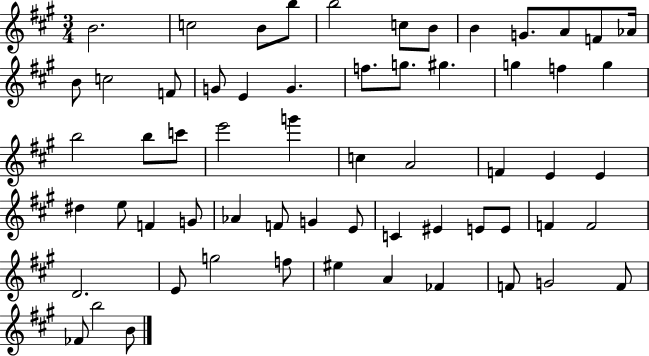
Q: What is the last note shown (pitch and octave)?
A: B4